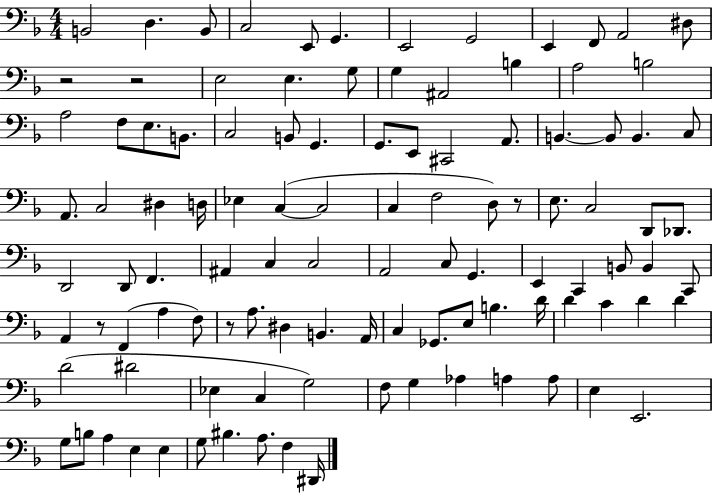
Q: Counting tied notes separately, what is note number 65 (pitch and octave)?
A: F2